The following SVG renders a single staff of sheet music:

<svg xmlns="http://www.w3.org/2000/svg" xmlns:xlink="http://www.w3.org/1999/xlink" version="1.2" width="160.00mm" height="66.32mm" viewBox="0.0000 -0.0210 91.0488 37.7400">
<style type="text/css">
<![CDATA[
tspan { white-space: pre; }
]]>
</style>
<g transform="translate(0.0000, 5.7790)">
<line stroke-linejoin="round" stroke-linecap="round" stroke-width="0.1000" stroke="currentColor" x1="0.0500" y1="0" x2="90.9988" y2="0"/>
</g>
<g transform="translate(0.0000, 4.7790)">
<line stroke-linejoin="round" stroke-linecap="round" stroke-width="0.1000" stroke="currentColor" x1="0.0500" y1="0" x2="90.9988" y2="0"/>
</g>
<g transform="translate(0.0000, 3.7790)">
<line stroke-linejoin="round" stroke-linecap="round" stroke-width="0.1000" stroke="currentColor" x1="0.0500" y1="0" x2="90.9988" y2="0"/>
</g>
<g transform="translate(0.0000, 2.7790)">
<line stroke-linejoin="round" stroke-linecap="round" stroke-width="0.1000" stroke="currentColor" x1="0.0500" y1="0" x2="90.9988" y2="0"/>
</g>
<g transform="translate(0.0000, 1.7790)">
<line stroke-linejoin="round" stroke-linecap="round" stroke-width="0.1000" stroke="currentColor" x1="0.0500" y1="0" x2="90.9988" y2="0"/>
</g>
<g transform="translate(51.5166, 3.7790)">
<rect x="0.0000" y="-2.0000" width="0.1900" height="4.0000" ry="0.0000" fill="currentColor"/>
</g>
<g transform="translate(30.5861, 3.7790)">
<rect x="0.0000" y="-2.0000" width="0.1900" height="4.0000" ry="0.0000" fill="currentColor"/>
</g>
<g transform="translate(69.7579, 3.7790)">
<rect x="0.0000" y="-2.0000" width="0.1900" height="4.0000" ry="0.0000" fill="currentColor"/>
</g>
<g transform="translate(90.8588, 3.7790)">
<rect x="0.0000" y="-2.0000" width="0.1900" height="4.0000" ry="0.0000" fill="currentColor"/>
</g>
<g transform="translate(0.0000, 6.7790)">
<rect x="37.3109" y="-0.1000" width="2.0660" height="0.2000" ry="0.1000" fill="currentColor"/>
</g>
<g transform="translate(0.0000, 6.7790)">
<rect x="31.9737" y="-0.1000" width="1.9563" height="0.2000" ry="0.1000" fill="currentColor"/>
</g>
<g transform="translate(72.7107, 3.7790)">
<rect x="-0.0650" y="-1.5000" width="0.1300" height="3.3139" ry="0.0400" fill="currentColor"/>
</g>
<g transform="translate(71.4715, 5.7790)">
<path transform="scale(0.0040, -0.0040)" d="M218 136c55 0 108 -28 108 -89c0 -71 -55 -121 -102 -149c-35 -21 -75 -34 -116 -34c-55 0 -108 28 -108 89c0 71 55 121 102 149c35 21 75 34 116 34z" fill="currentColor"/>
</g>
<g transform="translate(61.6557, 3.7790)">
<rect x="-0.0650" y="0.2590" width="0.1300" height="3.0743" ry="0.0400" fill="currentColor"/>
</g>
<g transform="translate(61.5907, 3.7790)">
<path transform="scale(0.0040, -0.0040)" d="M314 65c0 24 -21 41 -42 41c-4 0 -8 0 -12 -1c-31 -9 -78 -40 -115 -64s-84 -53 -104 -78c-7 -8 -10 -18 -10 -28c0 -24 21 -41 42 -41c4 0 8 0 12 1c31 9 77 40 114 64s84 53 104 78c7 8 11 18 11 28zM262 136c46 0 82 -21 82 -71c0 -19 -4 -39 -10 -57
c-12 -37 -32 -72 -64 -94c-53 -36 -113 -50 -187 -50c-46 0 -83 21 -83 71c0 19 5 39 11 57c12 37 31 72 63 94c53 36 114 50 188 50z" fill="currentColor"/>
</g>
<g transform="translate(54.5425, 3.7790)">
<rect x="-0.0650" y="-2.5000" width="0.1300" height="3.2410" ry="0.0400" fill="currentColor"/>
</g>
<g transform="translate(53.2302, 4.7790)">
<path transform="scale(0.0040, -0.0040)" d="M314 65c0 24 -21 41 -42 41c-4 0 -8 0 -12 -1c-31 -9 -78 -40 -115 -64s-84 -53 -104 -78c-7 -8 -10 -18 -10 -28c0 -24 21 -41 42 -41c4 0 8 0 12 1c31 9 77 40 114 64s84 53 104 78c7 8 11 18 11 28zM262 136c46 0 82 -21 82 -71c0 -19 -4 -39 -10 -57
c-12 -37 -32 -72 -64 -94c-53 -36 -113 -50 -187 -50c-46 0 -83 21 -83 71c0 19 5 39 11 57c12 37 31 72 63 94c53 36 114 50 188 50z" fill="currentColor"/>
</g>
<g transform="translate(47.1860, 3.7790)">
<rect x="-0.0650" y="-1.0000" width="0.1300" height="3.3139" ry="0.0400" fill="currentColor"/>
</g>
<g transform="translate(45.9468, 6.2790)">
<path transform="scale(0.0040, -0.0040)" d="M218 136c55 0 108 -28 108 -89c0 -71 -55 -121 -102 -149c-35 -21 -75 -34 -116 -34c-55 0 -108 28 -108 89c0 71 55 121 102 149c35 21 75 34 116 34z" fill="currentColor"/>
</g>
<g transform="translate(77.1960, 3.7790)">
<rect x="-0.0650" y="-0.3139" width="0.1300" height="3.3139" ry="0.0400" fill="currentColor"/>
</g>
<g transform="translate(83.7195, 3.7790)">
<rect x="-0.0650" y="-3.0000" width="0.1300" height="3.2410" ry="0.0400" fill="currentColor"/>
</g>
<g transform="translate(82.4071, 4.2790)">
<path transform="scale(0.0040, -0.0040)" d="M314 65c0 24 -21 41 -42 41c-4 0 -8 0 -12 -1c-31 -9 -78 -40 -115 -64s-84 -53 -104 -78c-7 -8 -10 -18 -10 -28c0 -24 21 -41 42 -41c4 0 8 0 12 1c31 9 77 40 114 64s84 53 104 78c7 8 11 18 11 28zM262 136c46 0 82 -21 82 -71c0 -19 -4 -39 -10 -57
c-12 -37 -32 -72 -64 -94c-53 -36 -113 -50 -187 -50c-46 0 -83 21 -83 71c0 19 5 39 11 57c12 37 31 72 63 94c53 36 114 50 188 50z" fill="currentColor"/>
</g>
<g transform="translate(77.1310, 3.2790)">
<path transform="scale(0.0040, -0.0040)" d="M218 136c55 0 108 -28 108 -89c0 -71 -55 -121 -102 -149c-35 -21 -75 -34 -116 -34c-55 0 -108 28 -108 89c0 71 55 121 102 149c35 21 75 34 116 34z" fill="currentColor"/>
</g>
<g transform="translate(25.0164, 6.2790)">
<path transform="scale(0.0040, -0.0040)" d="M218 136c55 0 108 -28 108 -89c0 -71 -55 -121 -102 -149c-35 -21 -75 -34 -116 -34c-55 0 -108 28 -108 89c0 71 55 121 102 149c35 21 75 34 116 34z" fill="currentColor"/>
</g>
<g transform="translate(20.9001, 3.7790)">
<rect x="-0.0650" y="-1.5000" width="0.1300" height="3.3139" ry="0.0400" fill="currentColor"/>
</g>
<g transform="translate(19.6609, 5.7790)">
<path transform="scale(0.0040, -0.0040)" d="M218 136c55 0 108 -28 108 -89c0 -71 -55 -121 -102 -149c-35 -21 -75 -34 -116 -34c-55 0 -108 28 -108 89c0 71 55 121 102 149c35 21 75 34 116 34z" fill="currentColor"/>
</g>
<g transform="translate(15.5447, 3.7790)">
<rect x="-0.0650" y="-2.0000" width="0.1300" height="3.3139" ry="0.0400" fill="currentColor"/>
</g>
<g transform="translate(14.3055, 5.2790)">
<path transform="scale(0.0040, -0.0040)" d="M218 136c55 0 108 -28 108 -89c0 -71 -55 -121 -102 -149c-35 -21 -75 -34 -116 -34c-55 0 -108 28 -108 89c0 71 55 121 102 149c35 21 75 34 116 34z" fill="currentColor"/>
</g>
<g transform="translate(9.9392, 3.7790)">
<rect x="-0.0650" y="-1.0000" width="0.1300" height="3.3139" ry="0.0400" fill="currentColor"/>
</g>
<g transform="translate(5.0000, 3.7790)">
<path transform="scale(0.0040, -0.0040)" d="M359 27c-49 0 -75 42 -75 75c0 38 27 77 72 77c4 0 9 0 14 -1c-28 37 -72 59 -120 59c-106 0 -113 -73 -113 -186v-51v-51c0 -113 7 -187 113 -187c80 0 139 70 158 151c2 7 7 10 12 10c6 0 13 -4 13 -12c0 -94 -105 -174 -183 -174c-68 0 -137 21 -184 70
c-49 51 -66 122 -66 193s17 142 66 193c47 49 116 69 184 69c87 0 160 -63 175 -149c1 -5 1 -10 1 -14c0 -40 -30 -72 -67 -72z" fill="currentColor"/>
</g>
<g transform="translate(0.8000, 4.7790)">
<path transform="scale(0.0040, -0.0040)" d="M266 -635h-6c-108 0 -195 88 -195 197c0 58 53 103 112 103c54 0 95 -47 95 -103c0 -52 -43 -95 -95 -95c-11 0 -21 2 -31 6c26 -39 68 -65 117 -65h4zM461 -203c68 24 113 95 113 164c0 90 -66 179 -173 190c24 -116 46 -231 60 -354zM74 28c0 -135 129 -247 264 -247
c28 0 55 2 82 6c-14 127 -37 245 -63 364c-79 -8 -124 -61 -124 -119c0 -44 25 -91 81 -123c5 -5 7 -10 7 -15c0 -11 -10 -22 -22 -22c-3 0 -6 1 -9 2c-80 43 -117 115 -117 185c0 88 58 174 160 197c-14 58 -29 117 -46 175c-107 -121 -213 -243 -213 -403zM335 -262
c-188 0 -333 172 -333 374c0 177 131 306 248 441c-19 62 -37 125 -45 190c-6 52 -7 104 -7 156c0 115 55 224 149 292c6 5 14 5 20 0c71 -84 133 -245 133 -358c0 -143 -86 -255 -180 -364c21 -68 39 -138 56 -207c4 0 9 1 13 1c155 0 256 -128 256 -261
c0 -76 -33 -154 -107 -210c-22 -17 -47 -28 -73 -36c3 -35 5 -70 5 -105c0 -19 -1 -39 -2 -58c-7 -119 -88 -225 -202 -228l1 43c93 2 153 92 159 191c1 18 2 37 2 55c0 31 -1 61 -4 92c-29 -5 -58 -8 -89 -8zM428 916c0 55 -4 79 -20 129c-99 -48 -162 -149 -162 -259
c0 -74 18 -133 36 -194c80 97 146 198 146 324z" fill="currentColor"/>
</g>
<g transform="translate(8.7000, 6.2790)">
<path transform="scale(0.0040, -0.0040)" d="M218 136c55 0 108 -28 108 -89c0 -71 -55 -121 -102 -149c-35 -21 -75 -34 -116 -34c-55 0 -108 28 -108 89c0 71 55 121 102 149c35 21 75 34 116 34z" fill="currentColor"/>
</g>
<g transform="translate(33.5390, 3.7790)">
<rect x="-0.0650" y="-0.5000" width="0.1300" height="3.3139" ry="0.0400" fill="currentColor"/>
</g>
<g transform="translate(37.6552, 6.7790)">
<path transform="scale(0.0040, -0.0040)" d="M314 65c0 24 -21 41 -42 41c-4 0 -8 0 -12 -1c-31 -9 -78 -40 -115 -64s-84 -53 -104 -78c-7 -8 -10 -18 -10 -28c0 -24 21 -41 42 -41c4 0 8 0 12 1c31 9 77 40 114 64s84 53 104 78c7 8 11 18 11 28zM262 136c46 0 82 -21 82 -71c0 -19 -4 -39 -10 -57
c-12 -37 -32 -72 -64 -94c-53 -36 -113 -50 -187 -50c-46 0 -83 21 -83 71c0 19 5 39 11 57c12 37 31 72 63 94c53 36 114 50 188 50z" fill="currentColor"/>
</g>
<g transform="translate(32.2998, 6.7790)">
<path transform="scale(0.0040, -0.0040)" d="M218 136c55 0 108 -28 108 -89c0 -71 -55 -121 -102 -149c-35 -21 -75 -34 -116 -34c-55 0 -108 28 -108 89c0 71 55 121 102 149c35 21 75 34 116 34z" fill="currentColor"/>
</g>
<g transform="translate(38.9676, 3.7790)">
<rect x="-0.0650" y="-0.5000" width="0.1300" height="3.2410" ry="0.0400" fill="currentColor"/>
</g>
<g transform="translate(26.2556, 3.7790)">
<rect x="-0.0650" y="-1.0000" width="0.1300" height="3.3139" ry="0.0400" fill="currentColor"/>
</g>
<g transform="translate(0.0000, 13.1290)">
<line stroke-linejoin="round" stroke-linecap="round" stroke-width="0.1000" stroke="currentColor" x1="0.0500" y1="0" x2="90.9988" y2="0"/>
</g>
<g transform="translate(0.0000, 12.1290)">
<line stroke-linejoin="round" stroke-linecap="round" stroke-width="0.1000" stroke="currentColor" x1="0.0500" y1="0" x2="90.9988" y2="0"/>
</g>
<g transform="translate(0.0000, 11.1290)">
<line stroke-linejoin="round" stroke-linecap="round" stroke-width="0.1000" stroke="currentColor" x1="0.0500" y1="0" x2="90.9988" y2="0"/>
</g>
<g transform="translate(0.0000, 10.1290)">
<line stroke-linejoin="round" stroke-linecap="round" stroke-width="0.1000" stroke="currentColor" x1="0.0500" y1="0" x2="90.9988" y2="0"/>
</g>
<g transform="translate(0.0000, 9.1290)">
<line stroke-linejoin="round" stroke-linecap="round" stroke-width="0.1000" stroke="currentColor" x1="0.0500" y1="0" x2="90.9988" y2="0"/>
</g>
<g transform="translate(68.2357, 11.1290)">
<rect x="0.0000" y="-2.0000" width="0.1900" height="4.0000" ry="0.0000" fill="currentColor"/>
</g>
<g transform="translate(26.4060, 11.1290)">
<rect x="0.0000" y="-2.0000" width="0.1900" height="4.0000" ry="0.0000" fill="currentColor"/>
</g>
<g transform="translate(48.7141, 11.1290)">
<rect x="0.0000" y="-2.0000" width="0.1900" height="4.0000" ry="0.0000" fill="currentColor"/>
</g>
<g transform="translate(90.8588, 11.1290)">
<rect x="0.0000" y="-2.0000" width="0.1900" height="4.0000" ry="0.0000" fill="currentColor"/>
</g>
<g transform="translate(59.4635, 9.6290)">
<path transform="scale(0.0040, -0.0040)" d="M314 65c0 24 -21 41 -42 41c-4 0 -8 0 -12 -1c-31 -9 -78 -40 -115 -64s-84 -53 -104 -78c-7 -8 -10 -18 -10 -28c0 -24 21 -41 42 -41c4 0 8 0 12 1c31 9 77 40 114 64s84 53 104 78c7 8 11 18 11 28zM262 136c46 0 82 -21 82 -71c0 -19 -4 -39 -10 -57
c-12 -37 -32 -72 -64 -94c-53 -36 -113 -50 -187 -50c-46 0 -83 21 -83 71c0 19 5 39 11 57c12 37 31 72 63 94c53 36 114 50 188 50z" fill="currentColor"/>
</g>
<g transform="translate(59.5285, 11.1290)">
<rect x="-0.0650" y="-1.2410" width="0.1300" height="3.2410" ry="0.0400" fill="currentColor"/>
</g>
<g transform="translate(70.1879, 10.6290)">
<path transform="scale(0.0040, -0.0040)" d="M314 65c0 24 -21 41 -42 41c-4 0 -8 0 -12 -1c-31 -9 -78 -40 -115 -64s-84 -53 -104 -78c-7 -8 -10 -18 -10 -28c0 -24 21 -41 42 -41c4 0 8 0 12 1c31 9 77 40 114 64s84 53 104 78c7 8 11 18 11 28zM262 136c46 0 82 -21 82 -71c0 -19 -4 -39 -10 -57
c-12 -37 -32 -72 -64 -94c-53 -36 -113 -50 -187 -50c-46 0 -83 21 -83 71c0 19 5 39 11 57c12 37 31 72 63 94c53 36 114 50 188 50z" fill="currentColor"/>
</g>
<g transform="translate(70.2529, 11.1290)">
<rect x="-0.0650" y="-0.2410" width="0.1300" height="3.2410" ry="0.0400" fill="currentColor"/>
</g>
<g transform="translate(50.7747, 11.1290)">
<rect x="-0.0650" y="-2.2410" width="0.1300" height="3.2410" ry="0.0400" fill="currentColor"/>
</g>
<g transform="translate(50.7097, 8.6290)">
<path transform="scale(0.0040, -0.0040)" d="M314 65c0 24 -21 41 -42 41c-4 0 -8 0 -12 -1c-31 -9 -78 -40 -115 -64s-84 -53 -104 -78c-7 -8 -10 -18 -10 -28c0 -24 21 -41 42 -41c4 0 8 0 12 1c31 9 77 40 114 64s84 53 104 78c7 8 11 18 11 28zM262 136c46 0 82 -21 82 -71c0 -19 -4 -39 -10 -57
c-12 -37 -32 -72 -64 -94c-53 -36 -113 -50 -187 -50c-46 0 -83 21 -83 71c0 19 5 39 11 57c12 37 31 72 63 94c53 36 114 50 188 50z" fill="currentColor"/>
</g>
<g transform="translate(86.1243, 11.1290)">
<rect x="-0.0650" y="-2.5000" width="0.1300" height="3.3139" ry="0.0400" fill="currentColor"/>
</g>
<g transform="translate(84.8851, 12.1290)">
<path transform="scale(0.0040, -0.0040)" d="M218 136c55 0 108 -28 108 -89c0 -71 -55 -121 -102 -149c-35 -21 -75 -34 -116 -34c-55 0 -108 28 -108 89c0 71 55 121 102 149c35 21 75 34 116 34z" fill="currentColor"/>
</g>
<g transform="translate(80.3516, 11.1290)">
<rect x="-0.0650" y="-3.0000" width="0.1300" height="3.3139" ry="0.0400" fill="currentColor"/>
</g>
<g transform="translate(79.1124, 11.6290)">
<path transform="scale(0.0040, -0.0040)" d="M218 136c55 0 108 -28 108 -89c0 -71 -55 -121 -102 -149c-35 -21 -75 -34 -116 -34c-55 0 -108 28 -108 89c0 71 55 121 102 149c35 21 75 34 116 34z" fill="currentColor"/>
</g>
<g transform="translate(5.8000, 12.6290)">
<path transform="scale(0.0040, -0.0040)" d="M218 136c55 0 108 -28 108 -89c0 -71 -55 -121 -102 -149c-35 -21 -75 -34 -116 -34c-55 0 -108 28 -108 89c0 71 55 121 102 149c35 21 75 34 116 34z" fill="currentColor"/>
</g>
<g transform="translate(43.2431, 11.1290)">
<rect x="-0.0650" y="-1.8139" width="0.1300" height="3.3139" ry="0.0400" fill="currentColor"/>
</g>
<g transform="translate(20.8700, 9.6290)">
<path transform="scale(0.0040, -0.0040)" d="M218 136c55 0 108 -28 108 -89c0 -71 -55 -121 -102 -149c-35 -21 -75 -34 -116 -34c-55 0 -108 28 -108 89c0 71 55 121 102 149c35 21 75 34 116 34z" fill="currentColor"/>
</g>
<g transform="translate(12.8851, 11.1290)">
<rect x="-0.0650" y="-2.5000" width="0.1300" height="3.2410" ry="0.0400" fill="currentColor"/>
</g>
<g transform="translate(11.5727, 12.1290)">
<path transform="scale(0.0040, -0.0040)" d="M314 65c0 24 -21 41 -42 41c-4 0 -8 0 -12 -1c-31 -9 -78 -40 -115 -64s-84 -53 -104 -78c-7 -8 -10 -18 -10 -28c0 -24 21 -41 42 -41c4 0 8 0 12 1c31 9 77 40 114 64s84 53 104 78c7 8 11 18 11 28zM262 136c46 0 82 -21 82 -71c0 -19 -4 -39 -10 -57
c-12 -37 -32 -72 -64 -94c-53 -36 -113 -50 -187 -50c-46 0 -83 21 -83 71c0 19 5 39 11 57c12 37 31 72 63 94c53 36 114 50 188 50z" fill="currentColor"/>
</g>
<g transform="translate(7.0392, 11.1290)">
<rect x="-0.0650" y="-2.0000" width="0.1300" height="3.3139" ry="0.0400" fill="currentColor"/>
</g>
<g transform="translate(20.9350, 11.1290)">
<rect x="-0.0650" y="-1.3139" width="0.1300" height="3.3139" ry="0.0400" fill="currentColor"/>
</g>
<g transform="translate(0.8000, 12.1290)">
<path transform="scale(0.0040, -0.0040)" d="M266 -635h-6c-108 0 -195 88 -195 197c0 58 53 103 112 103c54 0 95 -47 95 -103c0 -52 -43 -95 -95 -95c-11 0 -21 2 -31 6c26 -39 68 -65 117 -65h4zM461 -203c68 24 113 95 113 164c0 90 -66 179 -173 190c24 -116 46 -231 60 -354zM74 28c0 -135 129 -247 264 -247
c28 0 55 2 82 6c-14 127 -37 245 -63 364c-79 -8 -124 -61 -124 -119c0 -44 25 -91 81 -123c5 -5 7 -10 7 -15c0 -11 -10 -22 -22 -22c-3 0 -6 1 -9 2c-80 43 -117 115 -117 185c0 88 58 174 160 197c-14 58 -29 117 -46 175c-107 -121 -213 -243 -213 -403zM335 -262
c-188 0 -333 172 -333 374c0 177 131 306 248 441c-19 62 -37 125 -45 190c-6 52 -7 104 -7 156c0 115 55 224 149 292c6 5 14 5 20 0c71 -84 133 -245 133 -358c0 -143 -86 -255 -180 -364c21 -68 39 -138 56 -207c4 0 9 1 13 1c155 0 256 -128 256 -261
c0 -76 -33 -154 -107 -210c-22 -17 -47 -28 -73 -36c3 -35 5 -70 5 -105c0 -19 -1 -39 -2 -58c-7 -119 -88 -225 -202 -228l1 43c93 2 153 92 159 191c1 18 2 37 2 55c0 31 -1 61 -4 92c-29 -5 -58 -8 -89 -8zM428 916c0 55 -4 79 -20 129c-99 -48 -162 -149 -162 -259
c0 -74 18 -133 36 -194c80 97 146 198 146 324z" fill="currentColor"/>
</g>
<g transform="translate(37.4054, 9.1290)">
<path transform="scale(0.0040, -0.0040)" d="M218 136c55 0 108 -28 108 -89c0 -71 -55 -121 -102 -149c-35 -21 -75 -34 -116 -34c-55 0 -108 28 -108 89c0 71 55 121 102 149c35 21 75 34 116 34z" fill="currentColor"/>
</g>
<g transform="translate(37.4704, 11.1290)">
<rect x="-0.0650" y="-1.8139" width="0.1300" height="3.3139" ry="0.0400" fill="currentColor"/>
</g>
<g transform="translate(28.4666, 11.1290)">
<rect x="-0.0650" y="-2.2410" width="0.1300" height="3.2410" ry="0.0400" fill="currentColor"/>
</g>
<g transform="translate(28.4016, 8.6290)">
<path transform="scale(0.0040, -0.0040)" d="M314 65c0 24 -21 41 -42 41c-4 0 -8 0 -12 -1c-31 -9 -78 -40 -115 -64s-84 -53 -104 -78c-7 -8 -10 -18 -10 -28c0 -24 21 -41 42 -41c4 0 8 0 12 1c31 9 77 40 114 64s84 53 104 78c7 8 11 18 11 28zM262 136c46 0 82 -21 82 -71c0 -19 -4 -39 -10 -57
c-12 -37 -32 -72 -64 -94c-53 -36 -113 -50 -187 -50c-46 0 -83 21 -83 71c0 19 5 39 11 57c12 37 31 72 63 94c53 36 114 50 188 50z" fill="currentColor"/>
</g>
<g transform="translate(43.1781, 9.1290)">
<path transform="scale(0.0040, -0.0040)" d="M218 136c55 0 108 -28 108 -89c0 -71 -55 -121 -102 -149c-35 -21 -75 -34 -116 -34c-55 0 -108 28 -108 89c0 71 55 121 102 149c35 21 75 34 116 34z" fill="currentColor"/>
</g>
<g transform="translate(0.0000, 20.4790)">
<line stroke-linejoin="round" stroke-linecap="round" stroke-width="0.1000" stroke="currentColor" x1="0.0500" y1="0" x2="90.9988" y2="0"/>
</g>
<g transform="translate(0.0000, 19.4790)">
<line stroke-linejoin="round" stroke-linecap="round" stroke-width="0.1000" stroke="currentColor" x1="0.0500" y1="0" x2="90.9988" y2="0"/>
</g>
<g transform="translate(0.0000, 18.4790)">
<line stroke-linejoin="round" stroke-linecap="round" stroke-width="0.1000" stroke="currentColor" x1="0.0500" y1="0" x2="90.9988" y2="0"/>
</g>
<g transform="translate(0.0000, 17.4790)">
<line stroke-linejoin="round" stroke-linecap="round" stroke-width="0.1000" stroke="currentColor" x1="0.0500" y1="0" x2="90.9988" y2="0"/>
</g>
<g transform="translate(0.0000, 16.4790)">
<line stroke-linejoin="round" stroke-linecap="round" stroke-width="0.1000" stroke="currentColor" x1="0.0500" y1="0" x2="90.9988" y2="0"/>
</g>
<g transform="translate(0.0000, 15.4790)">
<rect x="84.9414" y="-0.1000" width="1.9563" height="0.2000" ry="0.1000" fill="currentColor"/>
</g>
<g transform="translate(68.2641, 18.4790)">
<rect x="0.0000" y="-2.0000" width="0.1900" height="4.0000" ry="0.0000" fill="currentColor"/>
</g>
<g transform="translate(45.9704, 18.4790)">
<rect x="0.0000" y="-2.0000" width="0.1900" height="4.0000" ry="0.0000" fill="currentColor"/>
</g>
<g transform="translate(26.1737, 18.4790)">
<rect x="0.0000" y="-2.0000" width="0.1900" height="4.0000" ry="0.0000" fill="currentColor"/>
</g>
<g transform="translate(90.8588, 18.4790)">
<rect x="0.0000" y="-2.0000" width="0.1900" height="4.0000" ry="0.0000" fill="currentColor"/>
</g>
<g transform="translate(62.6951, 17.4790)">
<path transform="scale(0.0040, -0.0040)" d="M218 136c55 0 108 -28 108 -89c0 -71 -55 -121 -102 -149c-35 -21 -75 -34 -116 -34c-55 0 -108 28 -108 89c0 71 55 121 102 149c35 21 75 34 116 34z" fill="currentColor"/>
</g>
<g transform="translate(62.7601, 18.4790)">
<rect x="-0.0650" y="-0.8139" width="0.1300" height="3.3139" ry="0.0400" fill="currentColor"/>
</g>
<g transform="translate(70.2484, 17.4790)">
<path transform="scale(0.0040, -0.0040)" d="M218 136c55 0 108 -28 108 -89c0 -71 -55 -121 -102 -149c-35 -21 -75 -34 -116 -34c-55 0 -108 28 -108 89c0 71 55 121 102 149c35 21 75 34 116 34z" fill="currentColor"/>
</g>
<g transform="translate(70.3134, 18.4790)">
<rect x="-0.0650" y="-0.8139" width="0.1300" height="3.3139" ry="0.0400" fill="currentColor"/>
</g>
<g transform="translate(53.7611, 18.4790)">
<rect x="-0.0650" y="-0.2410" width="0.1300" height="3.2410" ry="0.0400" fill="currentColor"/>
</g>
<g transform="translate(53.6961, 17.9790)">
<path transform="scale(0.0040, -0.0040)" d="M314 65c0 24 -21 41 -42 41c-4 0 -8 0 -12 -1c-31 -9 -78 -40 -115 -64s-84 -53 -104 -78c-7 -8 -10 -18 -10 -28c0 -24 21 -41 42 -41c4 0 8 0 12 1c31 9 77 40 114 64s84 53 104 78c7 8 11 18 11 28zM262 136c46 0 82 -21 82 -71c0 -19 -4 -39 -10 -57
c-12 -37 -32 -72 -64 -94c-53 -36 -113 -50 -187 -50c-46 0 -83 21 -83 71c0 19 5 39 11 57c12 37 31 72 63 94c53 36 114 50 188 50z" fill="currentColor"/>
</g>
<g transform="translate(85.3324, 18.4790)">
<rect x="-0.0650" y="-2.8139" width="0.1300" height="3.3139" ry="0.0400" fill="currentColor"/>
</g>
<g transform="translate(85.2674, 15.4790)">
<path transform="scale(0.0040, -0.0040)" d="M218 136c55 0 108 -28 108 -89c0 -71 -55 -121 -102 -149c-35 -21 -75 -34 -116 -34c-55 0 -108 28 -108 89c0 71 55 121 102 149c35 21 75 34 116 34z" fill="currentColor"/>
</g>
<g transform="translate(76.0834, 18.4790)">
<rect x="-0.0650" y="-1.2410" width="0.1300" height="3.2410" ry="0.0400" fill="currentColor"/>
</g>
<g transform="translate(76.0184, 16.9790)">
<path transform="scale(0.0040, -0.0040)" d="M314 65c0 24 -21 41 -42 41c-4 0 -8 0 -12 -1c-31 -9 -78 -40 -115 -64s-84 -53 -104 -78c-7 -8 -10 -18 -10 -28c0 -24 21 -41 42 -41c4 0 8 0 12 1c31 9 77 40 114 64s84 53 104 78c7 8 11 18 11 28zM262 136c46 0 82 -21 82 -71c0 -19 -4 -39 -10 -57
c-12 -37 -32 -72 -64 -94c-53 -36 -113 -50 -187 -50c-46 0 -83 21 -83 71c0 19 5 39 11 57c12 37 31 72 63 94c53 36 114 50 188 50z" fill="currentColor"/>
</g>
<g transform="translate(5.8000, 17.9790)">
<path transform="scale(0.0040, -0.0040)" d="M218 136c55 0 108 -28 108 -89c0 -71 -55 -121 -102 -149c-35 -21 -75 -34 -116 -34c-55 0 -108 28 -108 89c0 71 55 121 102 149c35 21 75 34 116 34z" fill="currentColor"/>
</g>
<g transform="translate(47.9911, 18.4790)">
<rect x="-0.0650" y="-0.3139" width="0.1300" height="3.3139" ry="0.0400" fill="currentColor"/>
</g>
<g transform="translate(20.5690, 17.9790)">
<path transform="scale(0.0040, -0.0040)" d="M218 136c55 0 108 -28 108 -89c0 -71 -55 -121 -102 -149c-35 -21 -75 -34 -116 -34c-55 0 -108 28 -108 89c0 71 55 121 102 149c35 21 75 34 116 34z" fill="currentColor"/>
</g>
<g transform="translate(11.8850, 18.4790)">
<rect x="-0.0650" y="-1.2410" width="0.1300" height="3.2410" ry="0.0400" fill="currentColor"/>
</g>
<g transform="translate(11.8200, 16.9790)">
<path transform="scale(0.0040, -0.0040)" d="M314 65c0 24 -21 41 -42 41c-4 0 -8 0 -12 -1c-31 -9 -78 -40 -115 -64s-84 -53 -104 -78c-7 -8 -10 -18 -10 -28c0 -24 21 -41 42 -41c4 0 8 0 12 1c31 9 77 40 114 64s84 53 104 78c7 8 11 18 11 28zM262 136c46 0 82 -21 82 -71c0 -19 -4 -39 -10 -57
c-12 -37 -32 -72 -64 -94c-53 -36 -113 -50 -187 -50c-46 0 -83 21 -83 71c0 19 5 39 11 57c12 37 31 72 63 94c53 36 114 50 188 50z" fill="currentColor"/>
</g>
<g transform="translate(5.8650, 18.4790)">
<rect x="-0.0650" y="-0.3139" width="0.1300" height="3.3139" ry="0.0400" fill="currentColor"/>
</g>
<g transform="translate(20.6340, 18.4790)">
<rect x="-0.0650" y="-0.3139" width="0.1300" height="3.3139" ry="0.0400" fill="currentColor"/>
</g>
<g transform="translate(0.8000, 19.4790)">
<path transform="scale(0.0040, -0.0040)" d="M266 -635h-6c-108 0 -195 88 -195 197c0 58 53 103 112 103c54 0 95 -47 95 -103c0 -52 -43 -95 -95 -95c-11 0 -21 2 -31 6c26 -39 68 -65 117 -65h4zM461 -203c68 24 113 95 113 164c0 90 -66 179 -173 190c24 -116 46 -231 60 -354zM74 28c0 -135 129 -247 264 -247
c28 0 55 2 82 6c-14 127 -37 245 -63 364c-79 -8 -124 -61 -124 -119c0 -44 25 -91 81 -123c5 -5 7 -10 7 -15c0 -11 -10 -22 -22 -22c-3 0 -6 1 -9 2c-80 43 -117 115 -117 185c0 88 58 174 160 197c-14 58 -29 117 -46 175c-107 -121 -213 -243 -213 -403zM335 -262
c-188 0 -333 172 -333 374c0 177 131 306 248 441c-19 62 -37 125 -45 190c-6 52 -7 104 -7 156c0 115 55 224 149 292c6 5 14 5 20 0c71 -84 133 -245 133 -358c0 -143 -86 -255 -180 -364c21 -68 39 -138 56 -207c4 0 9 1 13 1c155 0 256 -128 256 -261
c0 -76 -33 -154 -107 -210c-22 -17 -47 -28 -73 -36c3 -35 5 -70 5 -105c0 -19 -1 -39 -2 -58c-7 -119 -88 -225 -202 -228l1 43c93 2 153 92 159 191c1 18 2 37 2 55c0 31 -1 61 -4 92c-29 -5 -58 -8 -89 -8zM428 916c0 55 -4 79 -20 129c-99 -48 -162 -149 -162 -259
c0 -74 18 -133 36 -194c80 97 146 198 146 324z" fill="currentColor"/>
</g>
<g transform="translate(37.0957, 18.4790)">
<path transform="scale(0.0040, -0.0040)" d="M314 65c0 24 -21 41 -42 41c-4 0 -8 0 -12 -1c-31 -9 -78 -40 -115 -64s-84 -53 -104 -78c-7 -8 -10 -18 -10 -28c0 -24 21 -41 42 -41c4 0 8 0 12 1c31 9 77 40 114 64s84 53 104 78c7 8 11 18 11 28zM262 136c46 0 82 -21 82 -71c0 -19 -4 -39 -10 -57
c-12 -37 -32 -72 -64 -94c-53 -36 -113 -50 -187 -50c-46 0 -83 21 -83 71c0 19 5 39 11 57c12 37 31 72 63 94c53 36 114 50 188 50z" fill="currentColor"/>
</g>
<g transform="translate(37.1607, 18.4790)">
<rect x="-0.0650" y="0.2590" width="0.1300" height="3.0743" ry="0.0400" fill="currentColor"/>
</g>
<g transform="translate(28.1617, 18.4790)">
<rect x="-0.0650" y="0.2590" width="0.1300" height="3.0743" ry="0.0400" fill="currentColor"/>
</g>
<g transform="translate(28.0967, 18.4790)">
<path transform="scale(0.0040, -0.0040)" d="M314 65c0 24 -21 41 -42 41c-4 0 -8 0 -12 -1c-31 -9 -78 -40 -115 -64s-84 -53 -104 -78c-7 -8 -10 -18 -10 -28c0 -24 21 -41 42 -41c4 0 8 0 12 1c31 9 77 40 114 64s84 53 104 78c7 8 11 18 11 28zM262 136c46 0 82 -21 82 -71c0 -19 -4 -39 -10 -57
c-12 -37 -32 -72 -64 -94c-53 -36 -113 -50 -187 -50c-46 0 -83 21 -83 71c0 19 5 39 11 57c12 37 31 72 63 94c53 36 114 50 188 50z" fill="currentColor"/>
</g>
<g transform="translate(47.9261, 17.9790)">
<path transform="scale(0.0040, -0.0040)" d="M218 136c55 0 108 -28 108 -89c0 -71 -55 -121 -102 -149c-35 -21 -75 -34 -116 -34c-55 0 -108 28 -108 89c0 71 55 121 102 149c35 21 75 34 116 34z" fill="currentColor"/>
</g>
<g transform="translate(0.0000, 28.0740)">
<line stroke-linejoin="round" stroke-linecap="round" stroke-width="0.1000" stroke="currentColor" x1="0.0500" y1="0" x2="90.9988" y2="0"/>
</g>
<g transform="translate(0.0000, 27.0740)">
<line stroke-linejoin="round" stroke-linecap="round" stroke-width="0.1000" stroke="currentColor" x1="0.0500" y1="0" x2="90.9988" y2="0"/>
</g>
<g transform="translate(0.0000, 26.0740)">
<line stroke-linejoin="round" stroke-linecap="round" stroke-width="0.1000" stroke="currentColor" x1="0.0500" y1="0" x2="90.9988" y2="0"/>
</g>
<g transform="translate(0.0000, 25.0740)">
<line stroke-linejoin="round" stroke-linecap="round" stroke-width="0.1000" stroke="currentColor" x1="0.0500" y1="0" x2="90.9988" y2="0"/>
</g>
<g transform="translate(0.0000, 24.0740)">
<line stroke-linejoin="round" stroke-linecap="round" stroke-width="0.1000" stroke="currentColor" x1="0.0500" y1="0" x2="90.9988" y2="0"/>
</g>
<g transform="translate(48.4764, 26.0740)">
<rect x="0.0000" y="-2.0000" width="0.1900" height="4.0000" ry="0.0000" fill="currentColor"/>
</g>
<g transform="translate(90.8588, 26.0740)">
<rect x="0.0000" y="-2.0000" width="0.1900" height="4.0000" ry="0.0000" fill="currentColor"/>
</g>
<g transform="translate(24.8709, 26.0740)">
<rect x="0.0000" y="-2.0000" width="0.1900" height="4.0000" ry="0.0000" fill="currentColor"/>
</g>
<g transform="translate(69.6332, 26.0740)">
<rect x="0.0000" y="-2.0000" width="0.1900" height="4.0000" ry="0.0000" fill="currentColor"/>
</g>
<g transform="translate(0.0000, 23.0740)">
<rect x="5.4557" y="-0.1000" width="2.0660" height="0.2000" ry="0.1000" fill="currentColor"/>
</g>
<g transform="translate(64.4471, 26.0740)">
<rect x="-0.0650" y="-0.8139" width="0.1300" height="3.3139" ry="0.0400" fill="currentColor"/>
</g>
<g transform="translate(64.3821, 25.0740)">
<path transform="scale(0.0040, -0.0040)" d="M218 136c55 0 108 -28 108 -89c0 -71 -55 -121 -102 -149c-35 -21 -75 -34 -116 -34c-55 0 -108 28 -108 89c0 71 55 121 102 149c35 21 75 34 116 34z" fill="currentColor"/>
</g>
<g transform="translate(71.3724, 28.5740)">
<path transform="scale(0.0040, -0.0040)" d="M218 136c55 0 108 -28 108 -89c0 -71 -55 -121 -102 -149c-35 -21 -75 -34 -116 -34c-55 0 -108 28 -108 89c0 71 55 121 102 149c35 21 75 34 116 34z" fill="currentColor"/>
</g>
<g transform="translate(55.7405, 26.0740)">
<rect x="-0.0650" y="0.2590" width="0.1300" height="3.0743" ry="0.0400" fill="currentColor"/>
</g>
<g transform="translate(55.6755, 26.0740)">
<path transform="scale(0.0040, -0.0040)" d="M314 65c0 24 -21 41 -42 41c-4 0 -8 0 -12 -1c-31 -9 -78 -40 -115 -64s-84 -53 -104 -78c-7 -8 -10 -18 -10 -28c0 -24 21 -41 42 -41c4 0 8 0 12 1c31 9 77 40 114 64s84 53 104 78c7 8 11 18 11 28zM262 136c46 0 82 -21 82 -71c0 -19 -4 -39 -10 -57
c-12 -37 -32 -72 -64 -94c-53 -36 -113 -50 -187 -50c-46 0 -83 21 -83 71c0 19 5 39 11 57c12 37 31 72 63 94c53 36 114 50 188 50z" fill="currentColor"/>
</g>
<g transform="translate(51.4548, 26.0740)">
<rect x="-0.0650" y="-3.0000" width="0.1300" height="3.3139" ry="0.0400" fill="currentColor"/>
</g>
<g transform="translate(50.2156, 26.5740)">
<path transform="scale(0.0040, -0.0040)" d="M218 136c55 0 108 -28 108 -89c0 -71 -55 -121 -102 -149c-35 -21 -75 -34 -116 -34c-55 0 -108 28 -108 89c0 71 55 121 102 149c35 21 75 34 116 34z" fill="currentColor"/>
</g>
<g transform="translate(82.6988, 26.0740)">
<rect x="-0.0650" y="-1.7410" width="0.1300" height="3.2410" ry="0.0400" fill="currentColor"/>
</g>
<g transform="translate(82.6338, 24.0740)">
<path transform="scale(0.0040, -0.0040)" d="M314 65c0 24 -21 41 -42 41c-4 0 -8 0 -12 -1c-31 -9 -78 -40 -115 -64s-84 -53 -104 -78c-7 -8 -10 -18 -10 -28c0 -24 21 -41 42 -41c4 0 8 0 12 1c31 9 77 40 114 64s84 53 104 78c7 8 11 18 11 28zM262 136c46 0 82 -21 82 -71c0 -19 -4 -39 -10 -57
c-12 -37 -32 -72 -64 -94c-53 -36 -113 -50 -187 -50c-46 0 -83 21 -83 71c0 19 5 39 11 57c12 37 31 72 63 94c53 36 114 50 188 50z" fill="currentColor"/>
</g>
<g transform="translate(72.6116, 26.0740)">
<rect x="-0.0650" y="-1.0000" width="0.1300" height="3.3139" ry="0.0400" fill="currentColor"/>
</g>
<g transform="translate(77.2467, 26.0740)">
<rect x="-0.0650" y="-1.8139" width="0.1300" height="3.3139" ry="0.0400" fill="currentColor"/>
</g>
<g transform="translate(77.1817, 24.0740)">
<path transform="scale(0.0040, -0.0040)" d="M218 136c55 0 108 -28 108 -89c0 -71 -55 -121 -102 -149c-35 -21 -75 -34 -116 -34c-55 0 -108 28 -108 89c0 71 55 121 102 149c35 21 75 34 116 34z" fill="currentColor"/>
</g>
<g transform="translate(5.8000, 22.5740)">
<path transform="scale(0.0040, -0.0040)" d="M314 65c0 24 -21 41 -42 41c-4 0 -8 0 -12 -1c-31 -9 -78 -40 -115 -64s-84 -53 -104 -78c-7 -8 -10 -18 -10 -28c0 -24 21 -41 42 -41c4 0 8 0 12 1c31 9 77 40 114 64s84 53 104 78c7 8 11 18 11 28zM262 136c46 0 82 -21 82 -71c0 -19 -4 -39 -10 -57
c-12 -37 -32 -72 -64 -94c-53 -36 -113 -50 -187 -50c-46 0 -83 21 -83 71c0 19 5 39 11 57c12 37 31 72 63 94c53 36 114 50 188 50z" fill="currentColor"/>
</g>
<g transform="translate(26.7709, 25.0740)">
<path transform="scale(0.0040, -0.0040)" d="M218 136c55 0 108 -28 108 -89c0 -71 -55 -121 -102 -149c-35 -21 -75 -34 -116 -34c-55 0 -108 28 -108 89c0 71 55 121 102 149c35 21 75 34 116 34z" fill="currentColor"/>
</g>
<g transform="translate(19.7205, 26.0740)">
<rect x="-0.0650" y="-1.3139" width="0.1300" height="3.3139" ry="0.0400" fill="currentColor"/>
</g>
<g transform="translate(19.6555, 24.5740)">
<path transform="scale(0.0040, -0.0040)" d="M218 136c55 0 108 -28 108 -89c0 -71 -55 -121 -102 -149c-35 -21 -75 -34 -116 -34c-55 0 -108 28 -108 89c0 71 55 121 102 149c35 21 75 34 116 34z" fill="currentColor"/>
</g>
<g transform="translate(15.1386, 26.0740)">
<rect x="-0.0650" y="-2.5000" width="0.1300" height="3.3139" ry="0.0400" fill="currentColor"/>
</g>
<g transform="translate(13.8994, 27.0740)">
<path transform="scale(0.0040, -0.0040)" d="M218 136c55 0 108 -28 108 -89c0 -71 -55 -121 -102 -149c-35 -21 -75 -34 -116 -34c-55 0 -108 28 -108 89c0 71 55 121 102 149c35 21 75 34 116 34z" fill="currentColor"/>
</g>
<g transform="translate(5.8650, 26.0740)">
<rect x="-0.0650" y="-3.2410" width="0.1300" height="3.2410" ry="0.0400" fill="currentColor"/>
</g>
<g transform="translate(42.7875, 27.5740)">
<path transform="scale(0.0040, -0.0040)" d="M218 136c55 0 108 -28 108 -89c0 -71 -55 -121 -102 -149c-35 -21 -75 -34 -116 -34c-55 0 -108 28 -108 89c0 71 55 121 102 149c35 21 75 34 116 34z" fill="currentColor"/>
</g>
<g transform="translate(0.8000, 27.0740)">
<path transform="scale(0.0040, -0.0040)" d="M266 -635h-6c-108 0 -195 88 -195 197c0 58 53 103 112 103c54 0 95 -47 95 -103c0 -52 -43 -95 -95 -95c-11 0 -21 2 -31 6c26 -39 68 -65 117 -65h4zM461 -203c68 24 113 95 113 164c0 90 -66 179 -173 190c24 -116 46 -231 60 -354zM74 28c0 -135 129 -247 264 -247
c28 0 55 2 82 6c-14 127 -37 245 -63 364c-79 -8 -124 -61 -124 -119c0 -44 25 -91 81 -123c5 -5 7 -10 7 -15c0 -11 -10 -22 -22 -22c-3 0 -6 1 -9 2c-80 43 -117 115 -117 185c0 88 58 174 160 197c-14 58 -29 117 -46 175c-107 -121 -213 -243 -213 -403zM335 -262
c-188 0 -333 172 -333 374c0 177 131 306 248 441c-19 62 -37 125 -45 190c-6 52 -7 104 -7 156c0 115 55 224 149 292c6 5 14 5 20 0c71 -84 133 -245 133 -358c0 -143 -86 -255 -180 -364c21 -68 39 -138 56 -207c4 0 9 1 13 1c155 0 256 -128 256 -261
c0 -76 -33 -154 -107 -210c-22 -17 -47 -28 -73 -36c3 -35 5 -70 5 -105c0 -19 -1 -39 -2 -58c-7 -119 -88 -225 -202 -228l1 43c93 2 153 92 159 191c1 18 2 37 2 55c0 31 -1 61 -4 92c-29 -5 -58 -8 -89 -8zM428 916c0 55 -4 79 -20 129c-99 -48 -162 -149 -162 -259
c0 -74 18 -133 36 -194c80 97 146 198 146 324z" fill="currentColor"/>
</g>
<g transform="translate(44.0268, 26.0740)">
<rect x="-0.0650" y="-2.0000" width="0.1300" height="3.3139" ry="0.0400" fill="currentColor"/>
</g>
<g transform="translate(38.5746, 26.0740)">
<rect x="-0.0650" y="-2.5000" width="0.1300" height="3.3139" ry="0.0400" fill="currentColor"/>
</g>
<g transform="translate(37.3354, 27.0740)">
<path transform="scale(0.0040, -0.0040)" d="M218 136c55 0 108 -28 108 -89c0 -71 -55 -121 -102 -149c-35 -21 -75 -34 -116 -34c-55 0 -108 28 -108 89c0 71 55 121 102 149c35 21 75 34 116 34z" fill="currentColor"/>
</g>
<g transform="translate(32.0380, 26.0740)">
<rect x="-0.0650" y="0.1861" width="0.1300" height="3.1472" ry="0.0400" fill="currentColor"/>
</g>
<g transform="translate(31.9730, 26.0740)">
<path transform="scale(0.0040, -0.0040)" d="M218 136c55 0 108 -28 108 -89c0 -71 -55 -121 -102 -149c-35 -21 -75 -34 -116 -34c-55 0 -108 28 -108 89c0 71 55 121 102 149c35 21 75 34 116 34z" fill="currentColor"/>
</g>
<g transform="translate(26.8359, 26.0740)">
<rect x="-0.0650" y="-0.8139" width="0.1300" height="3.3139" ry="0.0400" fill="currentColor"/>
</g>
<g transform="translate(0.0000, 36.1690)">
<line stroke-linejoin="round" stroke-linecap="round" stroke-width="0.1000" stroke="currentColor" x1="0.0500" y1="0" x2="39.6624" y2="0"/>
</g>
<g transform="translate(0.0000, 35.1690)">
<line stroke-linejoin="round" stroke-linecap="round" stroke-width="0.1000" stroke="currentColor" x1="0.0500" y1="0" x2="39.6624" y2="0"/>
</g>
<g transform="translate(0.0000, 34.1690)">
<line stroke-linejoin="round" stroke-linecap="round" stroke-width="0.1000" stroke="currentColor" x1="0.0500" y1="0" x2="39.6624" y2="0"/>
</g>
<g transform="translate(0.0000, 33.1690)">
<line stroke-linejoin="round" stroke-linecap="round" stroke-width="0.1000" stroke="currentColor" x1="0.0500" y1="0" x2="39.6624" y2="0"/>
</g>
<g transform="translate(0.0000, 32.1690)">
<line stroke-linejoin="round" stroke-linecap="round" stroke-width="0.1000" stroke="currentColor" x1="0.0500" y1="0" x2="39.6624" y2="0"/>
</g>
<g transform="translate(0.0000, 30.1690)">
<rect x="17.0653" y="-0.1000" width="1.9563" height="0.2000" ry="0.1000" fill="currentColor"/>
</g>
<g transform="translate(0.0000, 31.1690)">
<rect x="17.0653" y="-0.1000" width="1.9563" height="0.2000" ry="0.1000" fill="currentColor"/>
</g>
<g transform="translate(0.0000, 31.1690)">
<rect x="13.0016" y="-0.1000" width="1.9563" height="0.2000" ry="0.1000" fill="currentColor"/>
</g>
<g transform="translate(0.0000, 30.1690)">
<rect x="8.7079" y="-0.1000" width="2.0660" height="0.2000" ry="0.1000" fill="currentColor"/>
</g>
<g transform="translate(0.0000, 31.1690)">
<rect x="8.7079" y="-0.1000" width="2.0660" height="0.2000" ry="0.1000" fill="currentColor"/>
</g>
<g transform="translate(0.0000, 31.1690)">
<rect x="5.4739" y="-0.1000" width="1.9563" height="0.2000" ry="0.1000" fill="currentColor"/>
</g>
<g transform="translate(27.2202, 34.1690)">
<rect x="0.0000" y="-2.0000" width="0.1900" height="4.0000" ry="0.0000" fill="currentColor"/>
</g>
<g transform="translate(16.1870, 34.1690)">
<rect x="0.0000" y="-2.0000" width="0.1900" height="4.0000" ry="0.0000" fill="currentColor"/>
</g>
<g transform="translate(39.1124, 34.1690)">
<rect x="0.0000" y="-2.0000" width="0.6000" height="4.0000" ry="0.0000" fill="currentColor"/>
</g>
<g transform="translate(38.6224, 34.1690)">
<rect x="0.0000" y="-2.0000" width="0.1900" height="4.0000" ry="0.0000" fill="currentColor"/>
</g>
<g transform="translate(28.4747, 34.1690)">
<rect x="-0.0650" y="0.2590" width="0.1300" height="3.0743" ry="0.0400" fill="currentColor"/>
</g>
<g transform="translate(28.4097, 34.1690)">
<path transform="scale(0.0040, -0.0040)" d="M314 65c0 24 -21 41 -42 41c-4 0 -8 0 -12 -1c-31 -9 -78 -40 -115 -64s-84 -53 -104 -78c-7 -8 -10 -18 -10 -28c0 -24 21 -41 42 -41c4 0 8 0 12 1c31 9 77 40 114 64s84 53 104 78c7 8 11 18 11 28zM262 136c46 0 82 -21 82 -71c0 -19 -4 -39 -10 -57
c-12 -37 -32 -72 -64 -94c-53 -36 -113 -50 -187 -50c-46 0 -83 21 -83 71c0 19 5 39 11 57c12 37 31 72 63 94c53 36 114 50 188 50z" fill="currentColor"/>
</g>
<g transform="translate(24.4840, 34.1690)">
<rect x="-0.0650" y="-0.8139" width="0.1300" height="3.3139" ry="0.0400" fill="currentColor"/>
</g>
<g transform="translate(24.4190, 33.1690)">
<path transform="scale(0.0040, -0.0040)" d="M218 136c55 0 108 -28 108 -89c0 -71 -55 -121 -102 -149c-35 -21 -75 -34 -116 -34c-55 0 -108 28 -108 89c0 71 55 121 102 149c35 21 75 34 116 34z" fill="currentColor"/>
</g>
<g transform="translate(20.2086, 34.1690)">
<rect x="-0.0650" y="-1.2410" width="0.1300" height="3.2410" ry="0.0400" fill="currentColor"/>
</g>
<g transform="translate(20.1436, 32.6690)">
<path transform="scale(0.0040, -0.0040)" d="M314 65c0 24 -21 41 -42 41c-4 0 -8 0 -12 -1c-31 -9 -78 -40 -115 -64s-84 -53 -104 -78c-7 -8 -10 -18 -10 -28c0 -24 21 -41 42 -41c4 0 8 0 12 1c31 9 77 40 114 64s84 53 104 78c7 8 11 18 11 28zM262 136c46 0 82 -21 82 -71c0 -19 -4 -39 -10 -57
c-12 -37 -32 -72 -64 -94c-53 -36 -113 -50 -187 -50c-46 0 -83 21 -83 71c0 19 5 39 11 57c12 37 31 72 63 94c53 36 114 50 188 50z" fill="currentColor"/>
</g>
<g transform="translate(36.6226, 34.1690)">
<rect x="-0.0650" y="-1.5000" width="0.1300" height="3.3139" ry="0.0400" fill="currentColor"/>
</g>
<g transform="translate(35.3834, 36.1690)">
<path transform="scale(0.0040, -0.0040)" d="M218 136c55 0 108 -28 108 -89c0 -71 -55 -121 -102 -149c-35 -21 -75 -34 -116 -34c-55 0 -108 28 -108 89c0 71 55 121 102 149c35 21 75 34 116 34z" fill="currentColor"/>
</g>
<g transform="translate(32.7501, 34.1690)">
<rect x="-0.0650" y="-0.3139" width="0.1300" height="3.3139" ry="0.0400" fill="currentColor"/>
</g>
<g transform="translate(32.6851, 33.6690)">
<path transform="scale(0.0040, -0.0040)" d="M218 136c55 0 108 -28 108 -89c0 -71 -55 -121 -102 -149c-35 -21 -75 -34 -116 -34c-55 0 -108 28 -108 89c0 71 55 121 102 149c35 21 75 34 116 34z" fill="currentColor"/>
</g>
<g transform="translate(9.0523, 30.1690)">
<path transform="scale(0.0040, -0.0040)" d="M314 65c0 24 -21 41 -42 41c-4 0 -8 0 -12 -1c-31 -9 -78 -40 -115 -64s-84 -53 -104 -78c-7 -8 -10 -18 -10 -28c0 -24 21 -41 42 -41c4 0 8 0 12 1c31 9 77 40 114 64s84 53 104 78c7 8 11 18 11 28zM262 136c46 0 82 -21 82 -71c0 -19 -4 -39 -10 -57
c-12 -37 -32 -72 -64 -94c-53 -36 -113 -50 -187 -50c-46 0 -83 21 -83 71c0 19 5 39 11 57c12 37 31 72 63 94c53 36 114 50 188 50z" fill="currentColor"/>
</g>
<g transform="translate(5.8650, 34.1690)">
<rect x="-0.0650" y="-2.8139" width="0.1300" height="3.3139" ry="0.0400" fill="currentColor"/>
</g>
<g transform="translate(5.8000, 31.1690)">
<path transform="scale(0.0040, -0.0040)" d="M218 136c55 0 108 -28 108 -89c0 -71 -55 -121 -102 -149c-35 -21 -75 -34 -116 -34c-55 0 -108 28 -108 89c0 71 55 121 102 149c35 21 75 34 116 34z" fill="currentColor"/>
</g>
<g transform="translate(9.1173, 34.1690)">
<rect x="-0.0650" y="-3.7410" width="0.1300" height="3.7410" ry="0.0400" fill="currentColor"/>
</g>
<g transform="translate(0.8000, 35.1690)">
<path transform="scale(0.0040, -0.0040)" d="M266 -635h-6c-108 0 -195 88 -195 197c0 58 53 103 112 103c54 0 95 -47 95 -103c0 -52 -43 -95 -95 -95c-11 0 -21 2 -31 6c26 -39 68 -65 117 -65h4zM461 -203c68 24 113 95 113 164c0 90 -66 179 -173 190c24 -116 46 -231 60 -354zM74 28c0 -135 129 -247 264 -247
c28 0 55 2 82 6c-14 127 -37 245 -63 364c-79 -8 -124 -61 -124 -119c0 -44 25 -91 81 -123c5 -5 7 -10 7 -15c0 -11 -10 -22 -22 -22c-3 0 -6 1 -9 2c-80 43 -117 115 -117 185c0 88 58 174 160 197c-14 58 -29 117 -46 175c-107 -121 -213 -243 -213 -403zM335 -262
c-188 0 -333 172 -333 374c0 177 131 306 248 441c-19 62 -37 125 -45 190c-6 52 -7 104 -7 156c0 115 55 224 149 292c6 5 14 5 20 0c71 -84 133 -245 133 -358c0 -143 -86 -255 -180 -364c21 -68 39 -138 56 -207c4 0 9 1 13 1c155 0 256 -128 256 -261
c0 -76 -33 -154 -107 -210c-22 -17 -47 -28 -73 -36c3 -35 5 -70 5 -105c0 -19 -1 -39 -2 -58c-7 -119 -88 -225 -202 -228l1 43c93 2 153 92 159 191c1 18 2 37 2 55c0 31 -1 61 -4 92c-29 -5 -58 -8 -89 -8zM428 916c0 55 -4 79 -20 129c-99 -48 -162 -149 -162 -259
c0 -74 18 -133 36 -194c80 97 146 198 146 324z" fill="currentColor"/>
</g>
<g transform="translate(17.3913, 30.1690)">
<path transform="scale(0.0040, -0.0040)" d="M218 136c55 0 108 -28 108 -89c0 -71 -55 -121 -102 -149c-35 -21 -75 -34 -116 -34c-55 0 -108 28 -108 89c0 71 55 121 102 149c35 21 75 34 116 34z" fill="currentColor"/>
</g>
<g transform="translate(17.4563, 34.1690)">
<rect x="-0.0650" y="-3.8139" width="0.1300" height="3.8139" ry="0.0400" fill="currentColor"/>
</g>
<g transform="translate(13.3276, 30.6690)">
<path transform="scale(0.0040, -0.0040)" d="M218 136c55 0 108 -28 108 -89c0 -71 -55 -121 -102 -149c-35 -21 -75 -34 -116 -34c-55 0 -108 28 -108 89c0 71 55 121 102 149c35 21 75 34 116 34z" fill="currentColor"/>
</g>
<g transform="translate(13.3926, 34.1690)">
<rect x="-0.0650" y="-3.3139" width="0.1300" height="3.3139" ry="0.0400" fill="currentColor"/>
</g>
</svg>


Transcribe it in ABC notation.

X:1
T:
M:C
L:1/8
K:C
D2 F2 E2 D2 | C2 C4 D2 | G4 B4 | E2 c2 A4 |
F2 G4 e2 | g4 f2 f2 | g4 e4 | c4 A2 G2 |
c2 e4 c2 | B4 B4 | c2 c4 d2 | d2 e4 a2 |
b4 G2 e2 | d2 B2 G2 F2 | A2 B4 d2 | D2 f2 f4 |
a2 c'4 b2 | c'2 e4 d2 | B4 c2 E2 |]